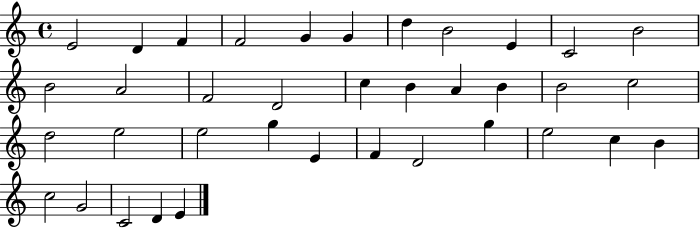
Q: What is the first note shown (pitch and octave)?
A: E4